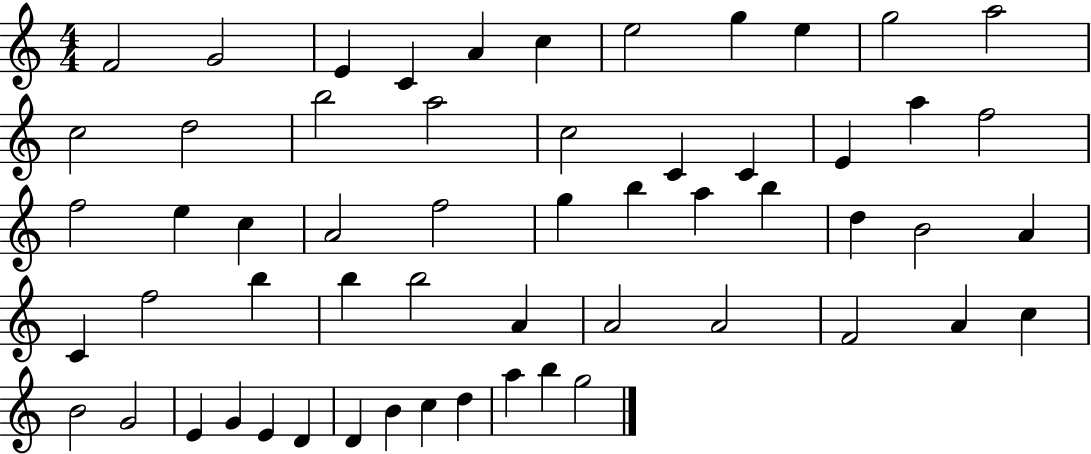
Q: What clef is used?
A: treble